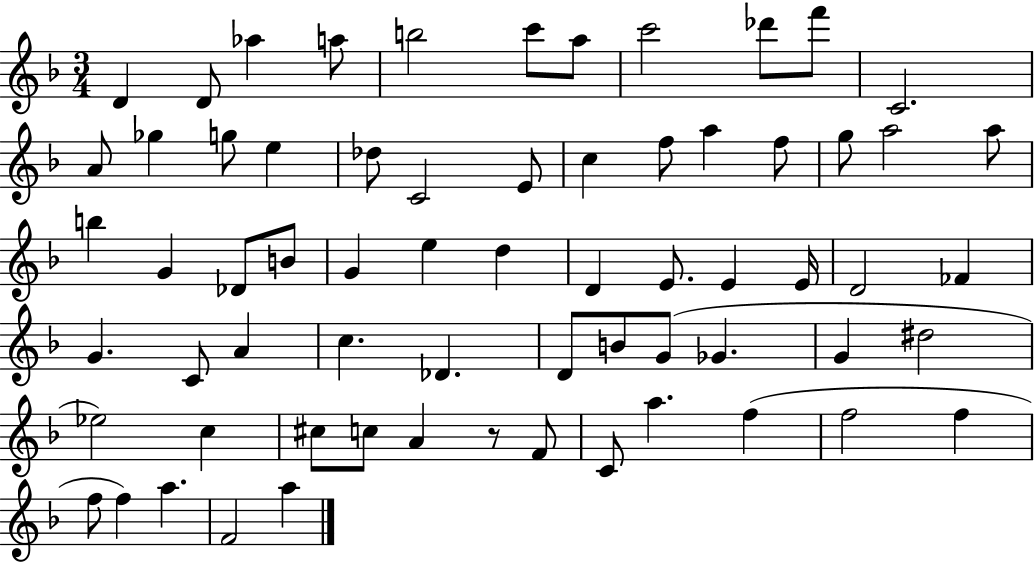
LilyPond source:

{
  \clef treble
  \numericTimeSignature
  \time 3/4
  \key f \major
  d'4 d'8 aes''4 a''8 | b''2 c'''8 a''8 | c'''2 des'''8 f'''8 | c'2. | \break a'8 ges''4 g''8 e''4 | des''8 c'2 e'8 | c''4 f''8 a''4 f''8 | g''8 a''2 a''8 | \break b''4 g'4 des'8 b'8 | g'4 e''4 d''4 | d'4 e'8. e'4 e'16 | d'2 fes'4 | \break g'4. c'8 a'4 | c''4. des'4. | d'8 b'8 g'8( ges'4. | g'4 dis''2 | \break ees''2) c''4 | cis''8 c''8 a'4 r8 f'8 | c'8 a''4. f''4( | f''2 f''4 | \break f''8 f''4) a''4. | f'2 a''4 | \bar "|."
}